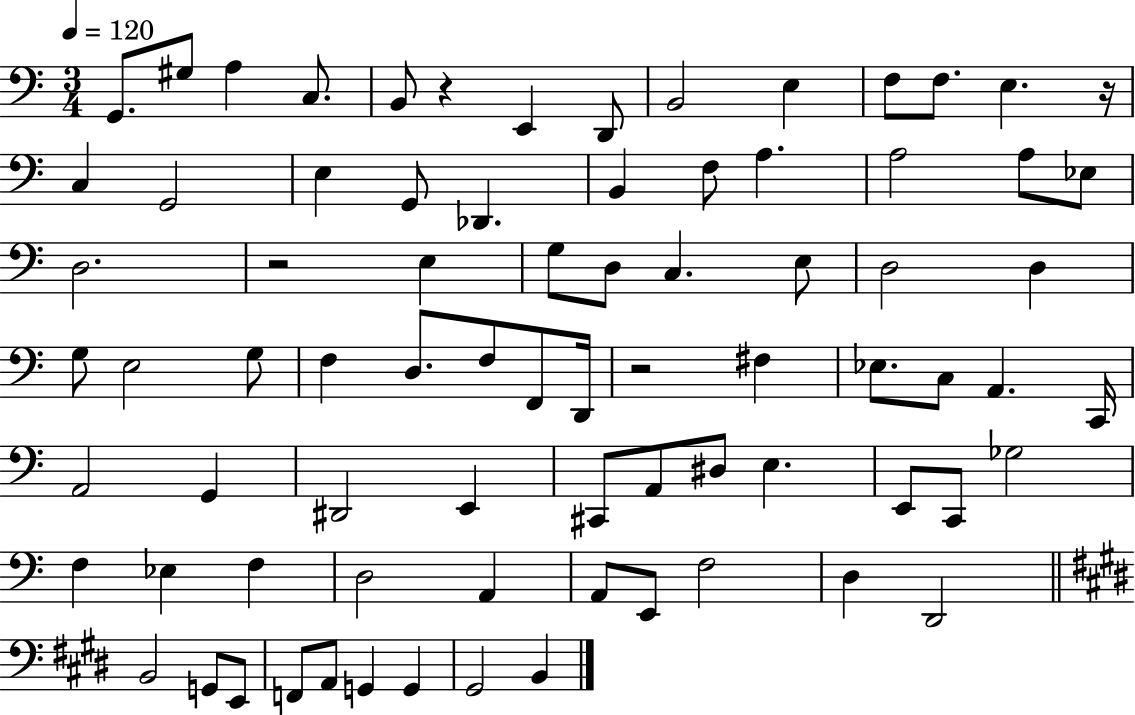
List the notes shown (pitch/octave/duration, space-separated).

G2/e. G#3/e A3/q C3/e. B2/e R/q E2/q D2/e B2/h E3/q F3/e F3/e. E3/q. R/s C3/q G2/h E3/q G2/e Db2/q. B2/q F3/e A3/q. A3/h A3/e Eb3/e D3/h. R/h E3/q G3/e D3/e C3/q. E3/e D3/h D3/q G3/e E3/h G3/e F3/q D3/e. F3/e F2/e D2/s R/h F#3/q Eb3/e. C3/e A2/q. C2/s A2/h G2/q D#2/h E2/q C#2/e A2/e D#3/e E3/q. E2/e C2/e Gb3/h F3/q Eb3/q F3/q D3/h A2/q A2/e E2/e F3/h D3/q D2/h B2/h G2/e E2/e F2/e A2/e G2/q G2/q G#2/h B2/q